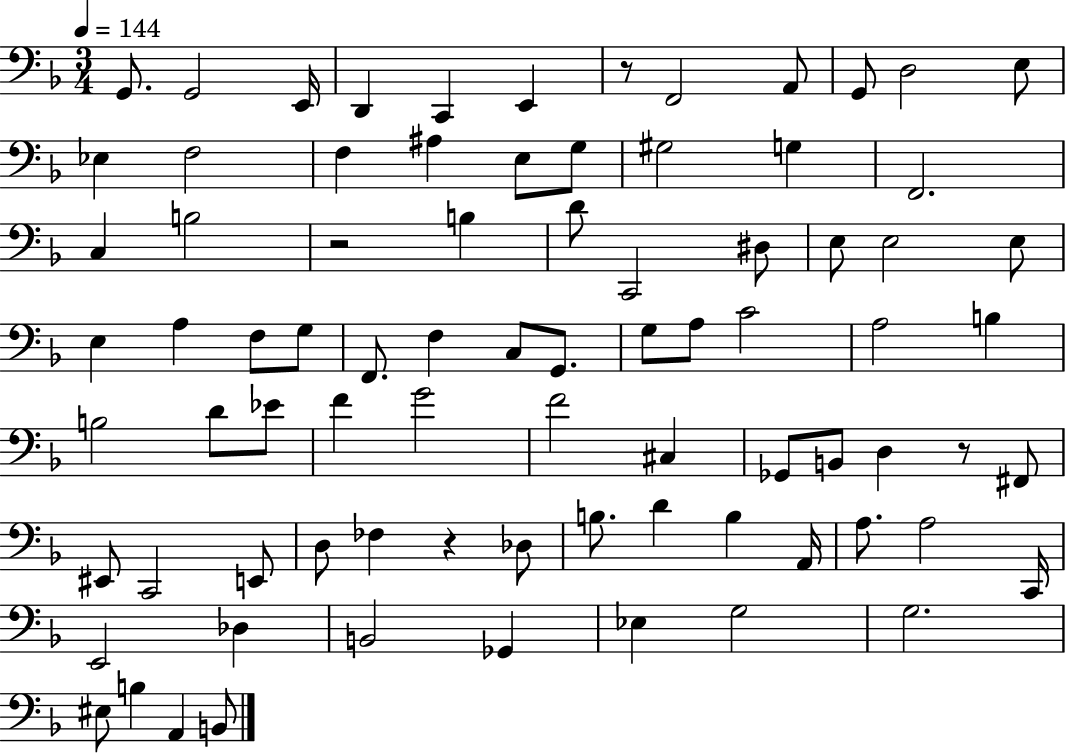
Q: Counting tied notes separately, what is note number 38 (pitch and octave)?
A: G3